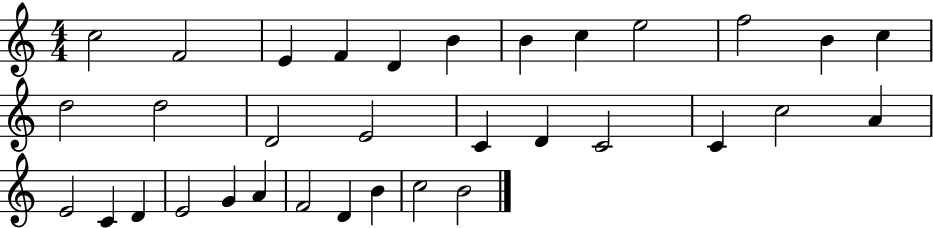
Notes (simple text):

C5/h F4/h E4/q F4/q D4/q B4/q B4/q C5/q E5/h F5/h B4/q C5/q D5/h D5/h D4/h E4/h C4/q D4/q C4/h C4/q C5/h A4/q E4/h C4/q D4/q E4/h G4/q A4/q F4/h D4/q B4/q C5/h B4/h